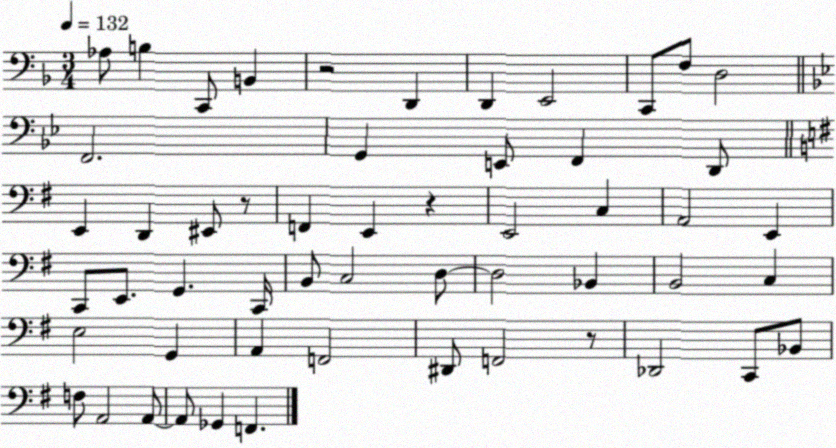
X:1
T:
M:3/4
L:1/8
Q:1/4=132
K:F clef=bass
_A, =B,2 C,, =B,,2 | z4 D,,2 | D,,2 E,,4 | C,, F, D,4 ||
K:Bb clef=bass
F,,6 | G,,2 =E,, F,,2 D,, ||
K:Em clef=bass
E,,2 D,,2 ^E,, z | =F,,2 E,,2 z2 | E,,4 C,2 | A,,4 E,,2 |
C,, E,,3/2 G,,3 C,,/2 | B,, C,4 D,- | D,4 _B,,2 | B,,4 C,2 |
E,4 G,,2 | A,,2 =F,,4 | ^D,, =F,,4 z | _D,,4 C,, _B,, |
=F, A,,4 A,,- | A,, _G,,2 =F,,3 |]